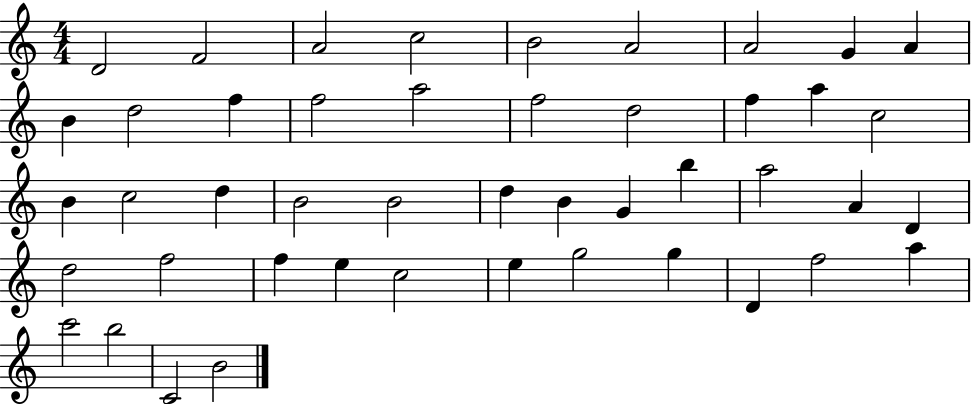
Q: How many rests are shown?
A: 0